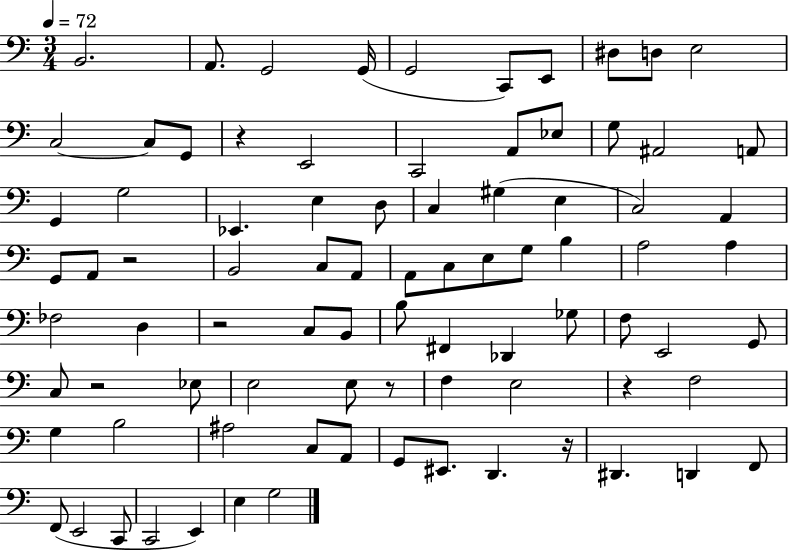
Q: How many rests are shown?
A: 7